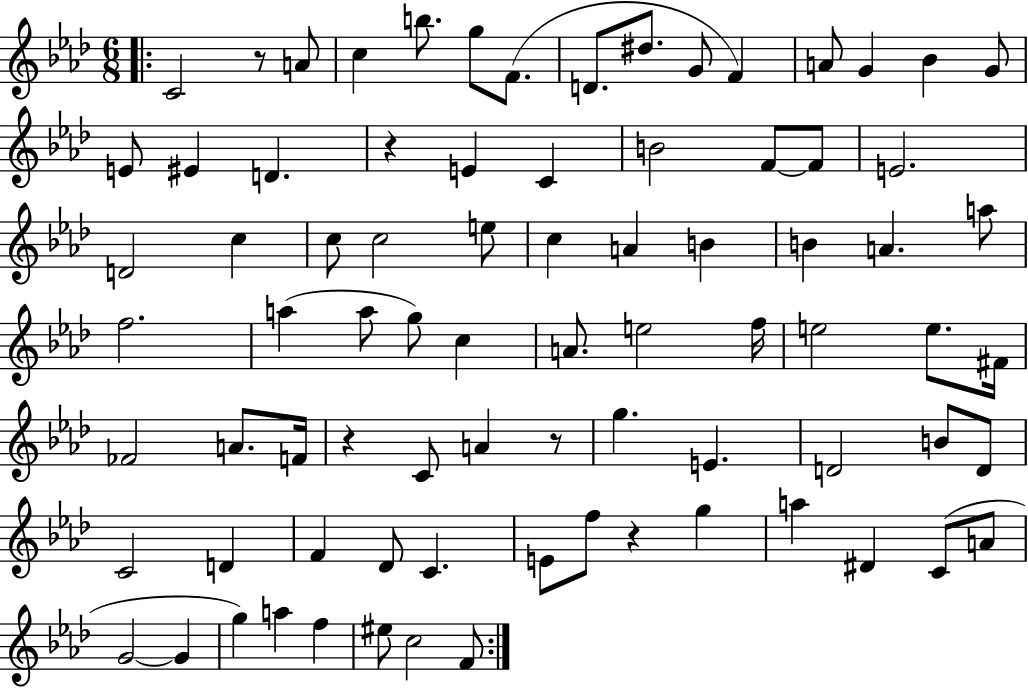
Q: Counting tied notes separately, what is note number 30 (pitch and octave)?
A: A4